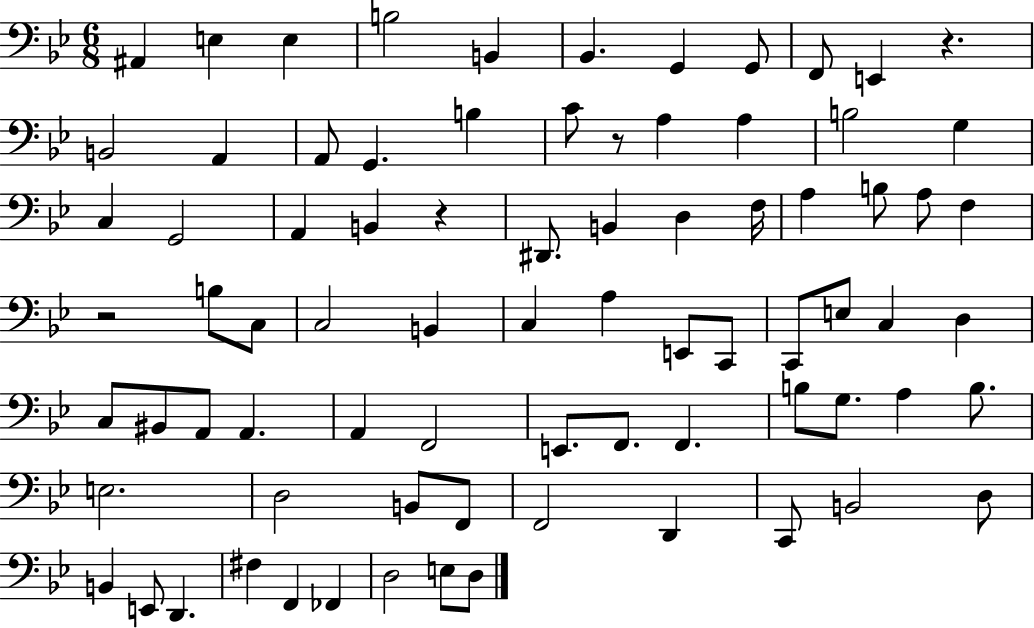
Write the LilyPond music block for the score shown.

{
  \clef bass
  \numericTimeSignature
  \time 6/8
  \key bes \major
  ais,4 e4 e4 | b2 b,4 | bes,4. g,4 g,8 | f,8 e,4 r4. | \break b,2 a,4 | a,8 g,4. b4 | c'8 r8 a4 a4 | b2 g4 | \break c4 g,2 | a,4 b,4 r4 | dis,8. b,4 d4 f16 | a4 b8 a8 f4 | \break r2 b8 c8 | c2 b,4 | c4 a4 e,8 c,8 | c,8 e8 c4 d4 | \break c8 bis,8 a,8 a,4. | a,4 f,2 | e,8. f,8. f,4. | b8 g8. a4 b8. | \break e2. | d2 b,8 f,8 | f,2 d,4 | c,8 b,2 d8 | \break b,4 e,8 d,4. | fis4 f,4 fes,4 | d2 e8 d8 | \bar "|."
}